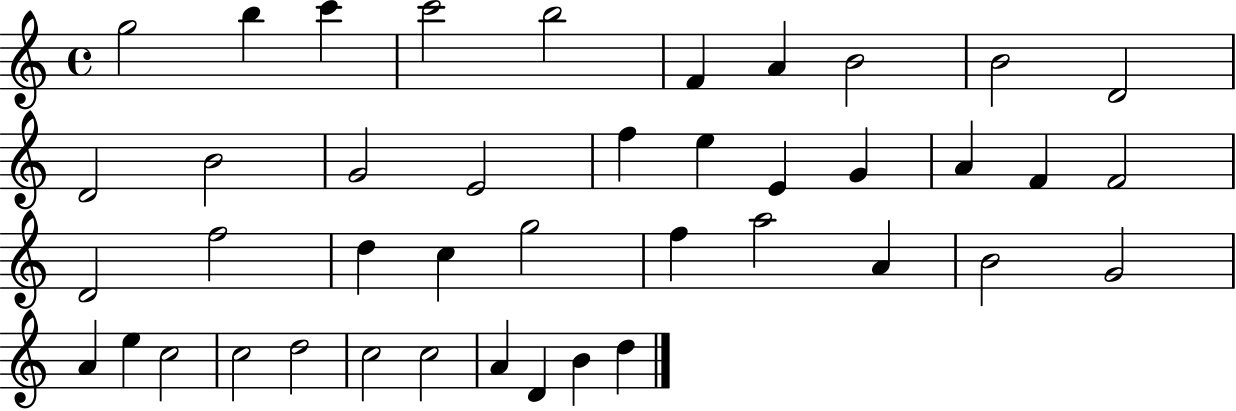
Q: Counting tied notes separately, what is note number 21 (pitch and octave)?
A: F4